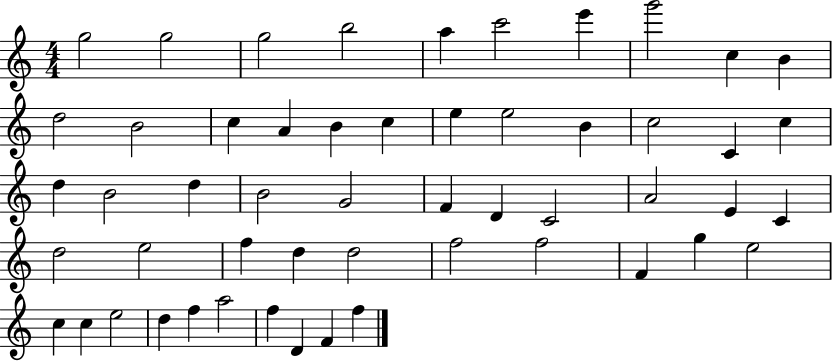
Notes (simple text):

G5/h G5/h G5/h B5/h A5/q C6/h E6/q G6/h C5/q B4/q D5/h B4/h C5/q A4/q B4/q C5/q E5/q E5/h B4/q C5/h C4/q C5/q D5/q B4/h D5/q B4/h G4/h F4/q D4/q C4/h A4/h E4/q C4/q D5/h E5/h F5/q D5/q D5/h F5/h F5/h F4/q G5/q E5/h C5/q C5/q E5/h D5/q F5/q A5/h F5/q D4/q F4/q F5/q